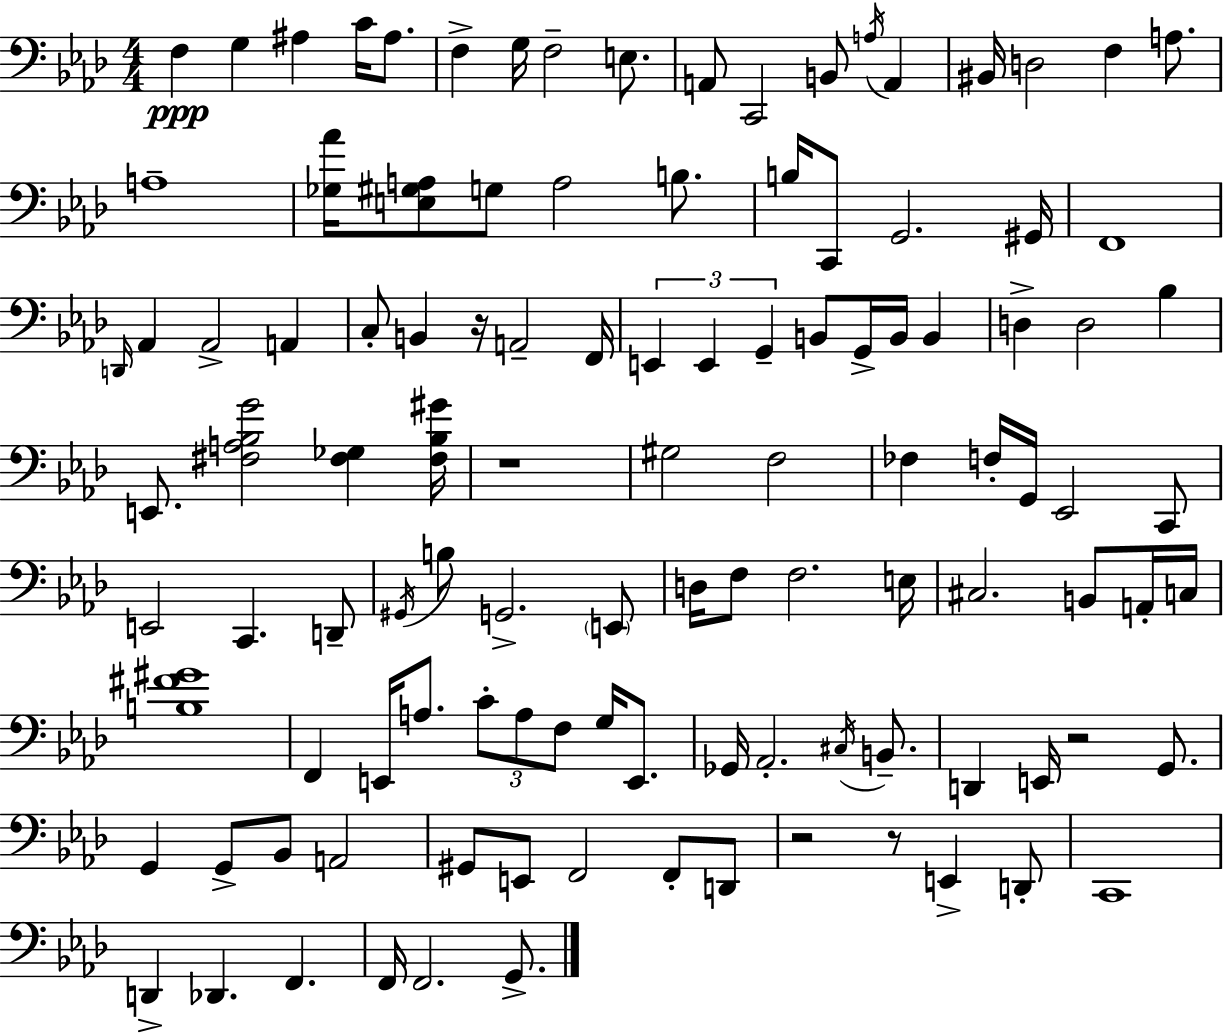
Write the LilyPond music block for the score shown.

{
  \clef bass
  \numericTimeSignature
  \time 4/4
  \key aes \major
  f4\ppp g4 ais4 c'16 ais8. | f4-> g16 f2-- e8. | a,8 c,2 b,8 \acciaccatura { a16 } a,4 | bis,16 d2 f4 a8. | \break a1-- | <ges aes'>16 <e gis a>8 g8 a2 b8. | b16 c,8 g,2. gis,16 | f,1 | \break \grace { d,16 } aes,4 aes,2-> a,4 | c8-. b,4 r16 a,2-- f,16 | \tuplet 3/2 { e,4 e,4 g,4-- } b,8 g,16-> b,16 b,4 | d4-> d2 bes4 | \break e,8. <fis a bes g'>2 <fis ges>4 <fis bes gis'>16 | r1 | gis2 f2 | fes4 f16-. g,16 ees,2 c,8 | \break e,2 c,4. d,8-- | \acciaccatura { gis,16 } b8 g,2.-> \parenthesize e,8 | d16 f8 f2. e16 | cis2. b,8 a,16-. c16 | \break <b fis' gis'>1 | f,4 e,16 a8. \tuplet 3/2 { c'8-. a8 f8 } g16 e,8. | ges,16 aes,2.-. \acciaccatura { cis16 } b,8.-- | d,4 e,16 r2 g,8. | \break g,4 g,8-> bes,8 a,2 | gis,8 e,8 f,2 f,8-. d,8 | r2 r8 e,4-> d,8-. | c,1 | \break d,4-> des,4. f,4. | f,16 f,2. g,8.-> | \bar "|."
}